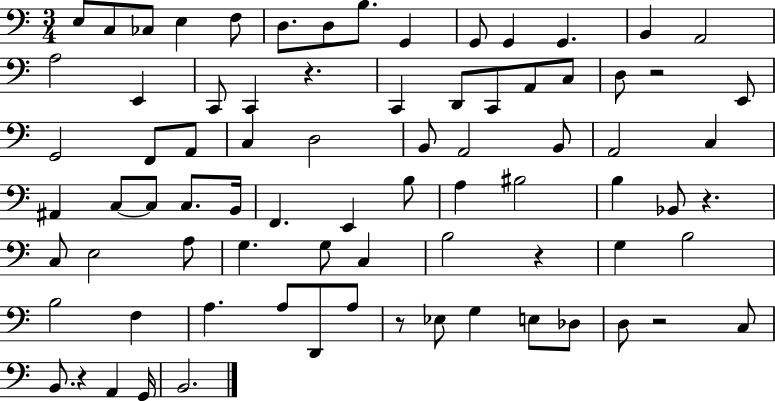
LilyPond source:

{
  \clef bass
  \numericTimeSignature
  \time 3/4
  \key c \major
  e8 c8 ces8 e4 f8 | d8. d8 b8. g,4 | g,8 g,4 g,4. | b,4 a,2 | \break a2 e,4 | c,8 c,4 r4. | c,4 d,8 c,8 a,8 c8 | d8 r2 e,8 | \break g,2 f,8 a,8 | c4 d2 | b,8 a,2 b,8 | a,2 c4 | \break ais,4 c8~ c8 c8. b,16 | f,4. e,4 b8 | a4 bis2 | b4 bes,8 r4. | \break c8 e2 a8 | g4. g8 c4 | b2 r4 | g4 b2 | \break b2 f4 | a4. a8 d,8 a8 | r8 ees8 g4 e8 des8 | d8 r2 c8 | \break b,8. r4 a,4 g,16 | b,2. | \bar "|."
}